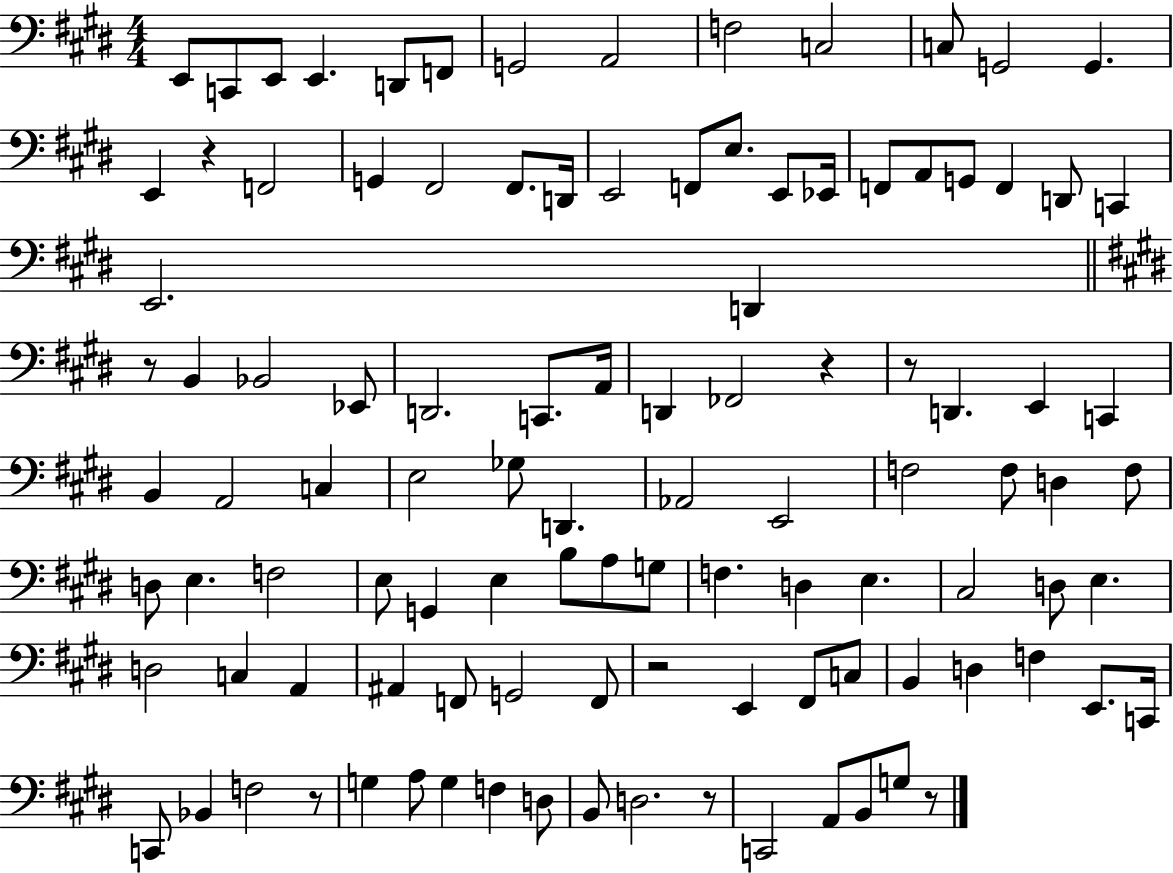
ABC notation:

X:1
T:
M:4/4
L:1/8
K:E clef=bass
E,, =C,, E,, E,,3 =D,, =F,, | =G,,4 A,,4 | =F,4 =C,4 | =C, =G,,4 =G,,3 |
E,,2 z2 =F,,4 | =G,,2 F,,4 F,,3/2 =D,,/2 | E,,4 =F,, E,3/2 E,, _E,,/2 | =F,, A,, =G,, =F,,2 =D,, =C,,2 |
E,,6 =D,,2 ||
K:E clef=bass
z B,,2 _B,,4 _E,, | =D,,6 =C,,3/2 A,,/2 | =D,,2 _F,,4 z2 | z =D,,3 E,,2 =C,,2 |
B,,2 A,,4 =C,2 | E,4 _G, =D,,3 | _A,,4 E,,4 | =F,4 =F, =D,2 =F, |
=D, E,3 =F,4 | E, =G,,2 E,2 B, A, =G, | =F,3 =D,2 E,3 | C,4 =D, E,3 |
=D,4 =C,2 A,,2 | ^A,,2 =F,, =G,,4 =F,, | z4 E,,2 F,, =C, | B,,2 =D,2 =F,2 E,,3/2 =C,,/2 |
=C,, _B,,2 =F,4 z | =G,2 A, =G,2 =F,2 =D, | B,, =D,6 z | =C,,4 A,, B,, =G, z |]